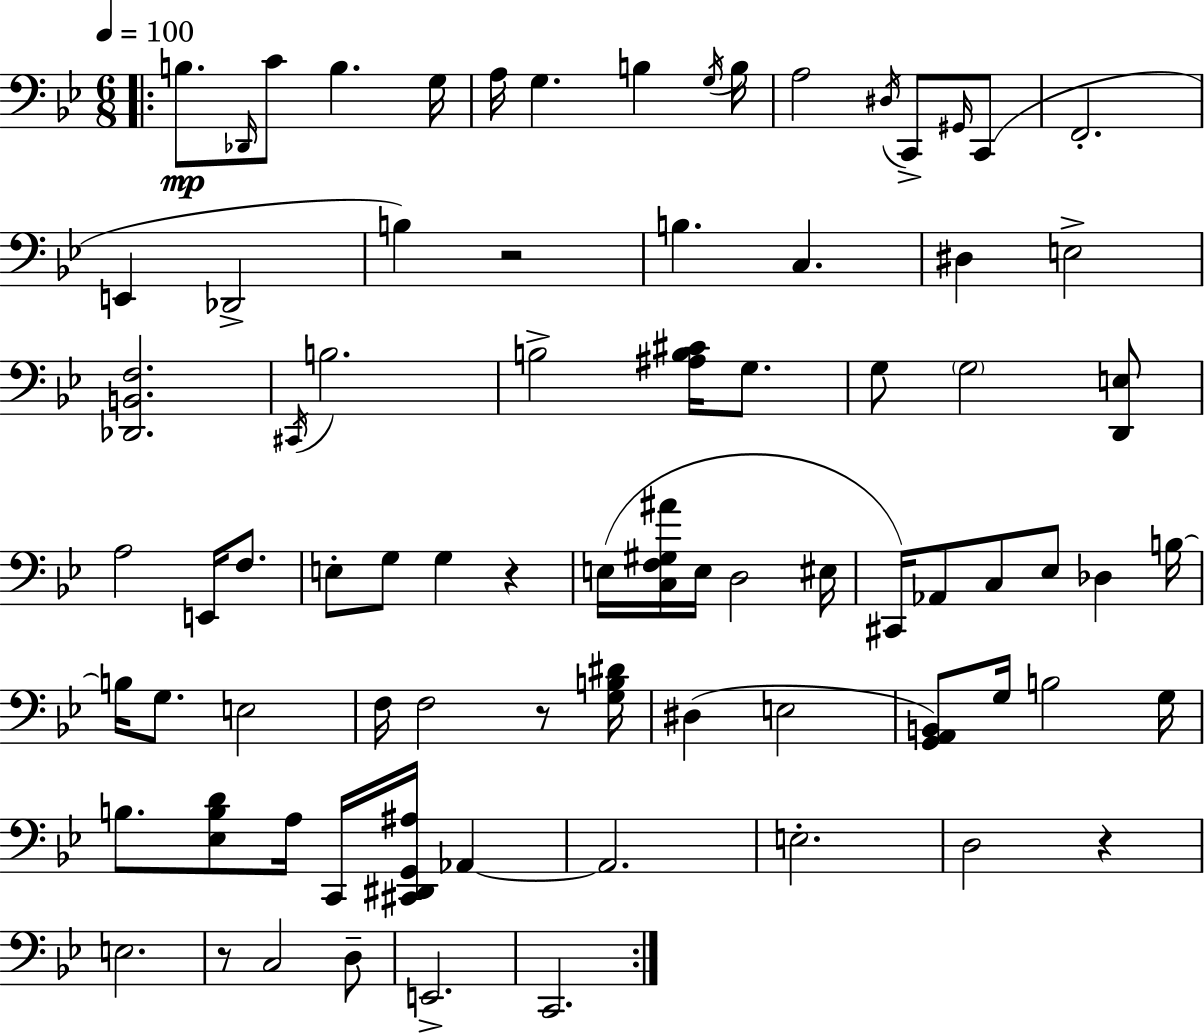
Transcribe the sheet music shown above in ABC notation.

X:1
T:
M:6/8
L:1/8
Q:1/4=100
K:Bb clef=bass
|: !mp!=B,3/2 {_D,,/2} C =B,3 G,/2 | A,/2 G,3 =B,2 {/G,/2} =B,/2 | A,4 {/^D,/2} !accent!C,, {^G,,/2} (C,, | .F,,6 |
=E,,2 !accent!_D,,4 | =B,2) z4 | =B,3 C,3 | ^D,2 !accent!=E,4 |
[_D,,=B,,F,]6 | {/^C,,/2} =B,6 | !accent!=B,4 [^A,=B,^C]/2 G,3/2 | G, G,4 [D,,=E,] |
A,4 =E,,/2 F,3/2 | .=E, G, G,2 z2 | (=E,/2 [C,F,^G,^A]/2 =E,/2 D,4 ^E,/2 | ^C,,/2) _A,, =C, E, _D,2 =B,/2- |
=B,/2 G,3/2 =E,4 | F,/2 F,4 z [G,=B,^D]/2 | (^D,2 =E,4 | [G,,A,,=B,,]) G,/2 =B,4 G,/2 |
=B,3/2 [E,=B,D] A,/2 C,,/2 [^C,,^D,,G,,^A,]/2 _A,,2- | _A,,6 | .=E,6 | D,4 z2 |
=E,6 | z C,4 !tenuto!D, | !accent!=E,,6 | C,,6 :|